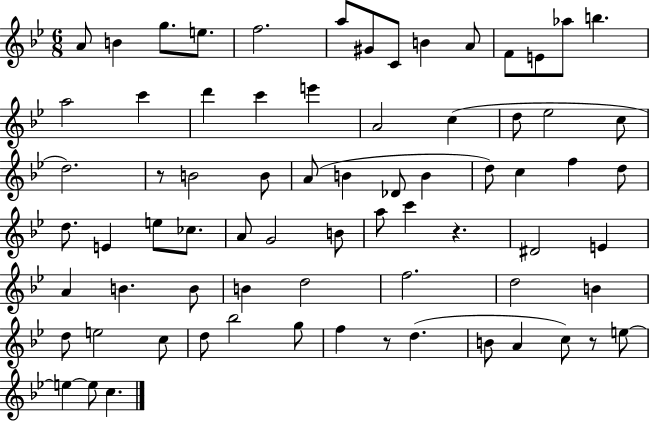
A4/e B4/q G5/e. E5/e. F5/h. A5/e G#4/e C4/e B4/q A4/e F4/e E4/e Ab5/e B5/q. A5/h C6/q D6/q C6/q E6/q A4/h C5/q D5/e Eb5/h C5/e D5/h. R/e B4/h B4/e A4/e B4/q Db4/e B4/q D5/e C5/q F5/q D5/e D5/e. E4/q E5/e Cb5/e. A4/e G4/h B4/e A5/e C6/q R/q. D#4/h E4/q A4/q B4/q. B4/e B4/q D5/h F5/h. D5/h B4/q D5/e E5/h C5/e D5/e Bb5/h G5/e F5/q R/e D5/q. B4/e A4/q C5/e R/e E5/e E5/q E5/e C5/q.